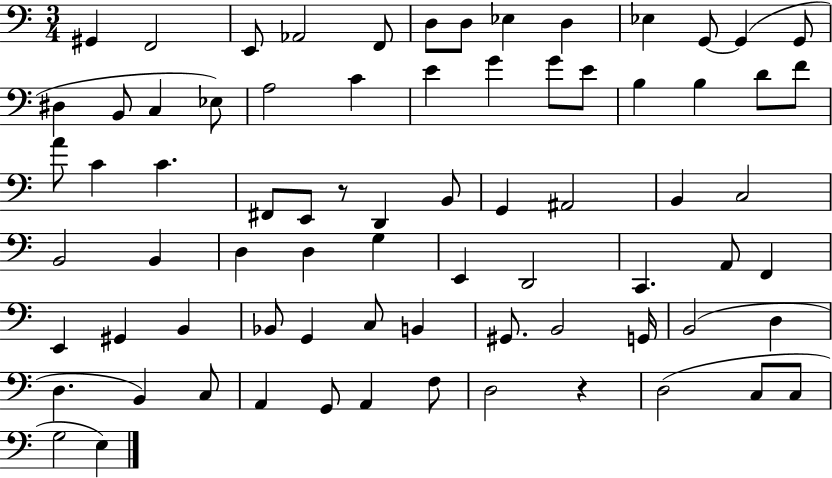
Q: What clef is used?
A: bass